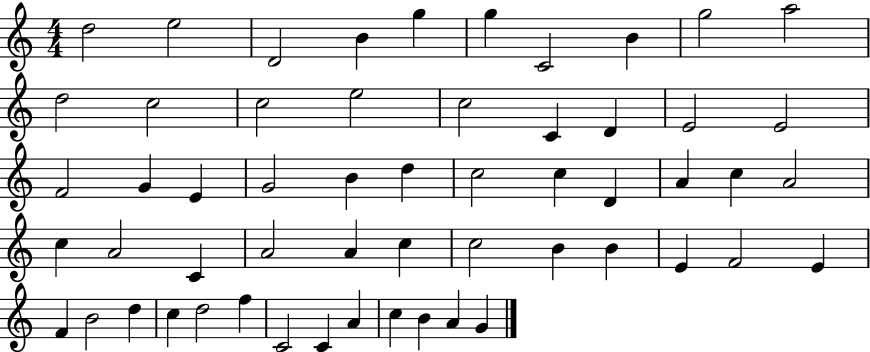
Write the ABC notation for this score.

X:1
T:
M:4/4
L:1/8
K:C
d4 e4 | D4 B2 g2 | g2 C4 B2 | g4 a4 |
d4 c4 | c4 e4 | c4 C2 D2 | E4 E4 |
F4 G2 E2 | G4 B2 d2 | c4 c2 D2 | A2 c2 A4 |
c2 A4 C2 | A4 A2 c2 | c4 B2 B2 | E2 F4 E2 |
F2 B4 d2 | c2 d4 f2 | C4 C2 A2 | c2 B2 A2 G2 |]